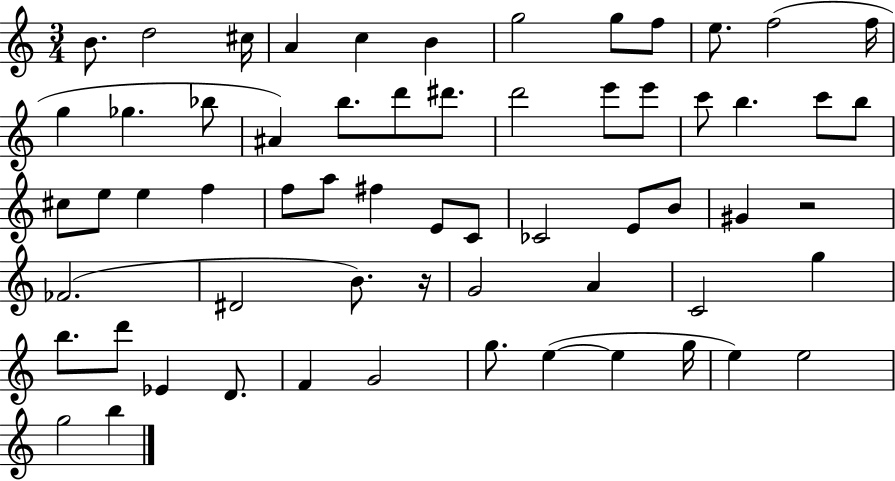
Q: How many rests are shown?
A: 2